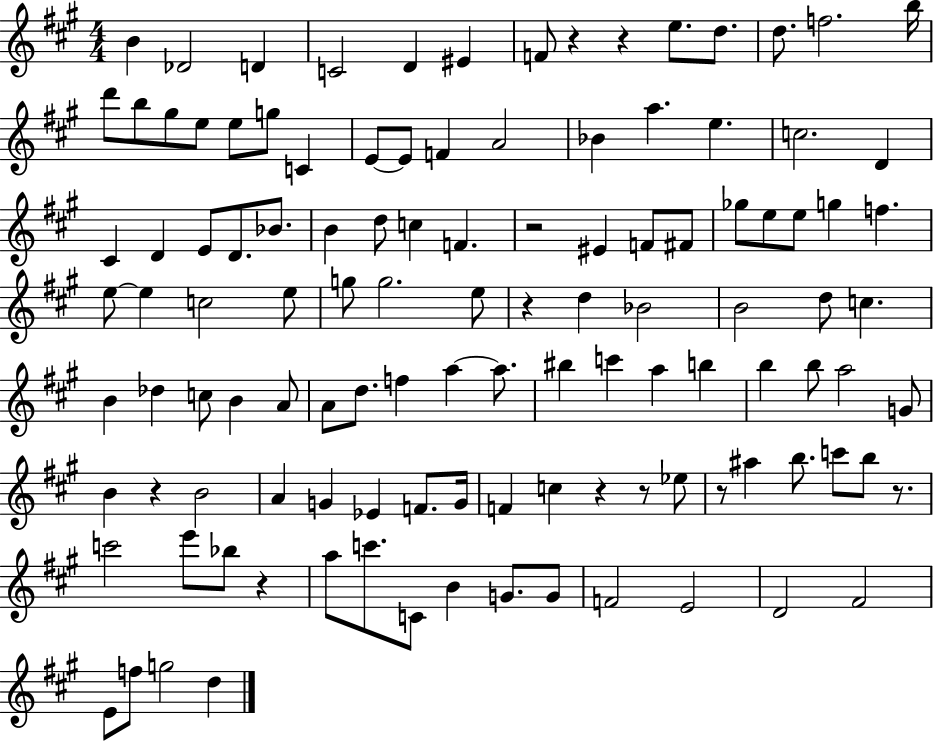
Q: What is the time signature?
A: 4/4